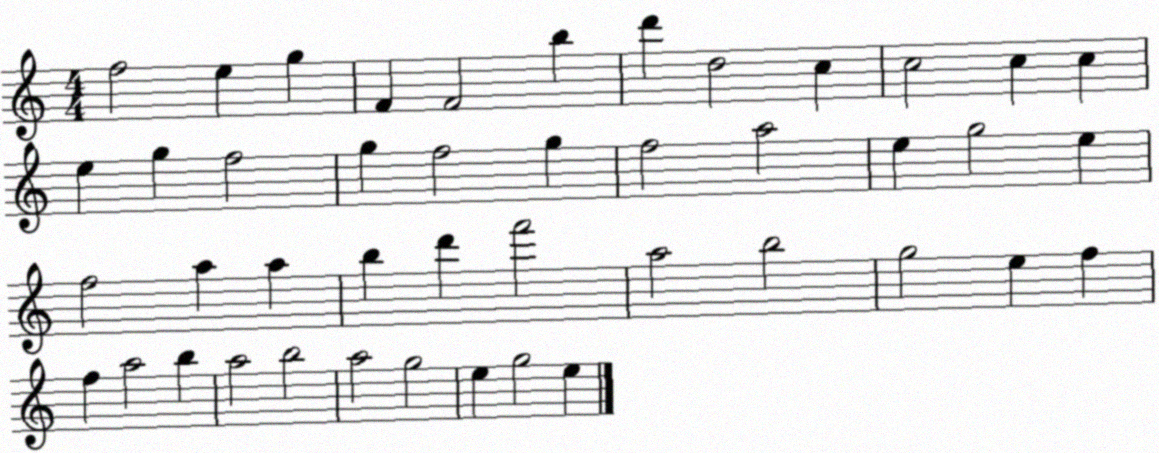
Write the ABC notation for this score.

X:1
T:
M:4/4
L:1/8
K:C
f4 e2 g2 | F2 F4 b2 | d'2 d4 c2 | c4 c2 c2 |
e2 g2 f4 | g2 f4 g2 | f4 a4 | e2 g4 e2 |
f4 a2 a2 | b2 d'2 f'4 | a4 b4 | g4 e2 f2 |
f2 a4 b2 | a4 b4 | a4 g4 | e2 g4 e2 |]